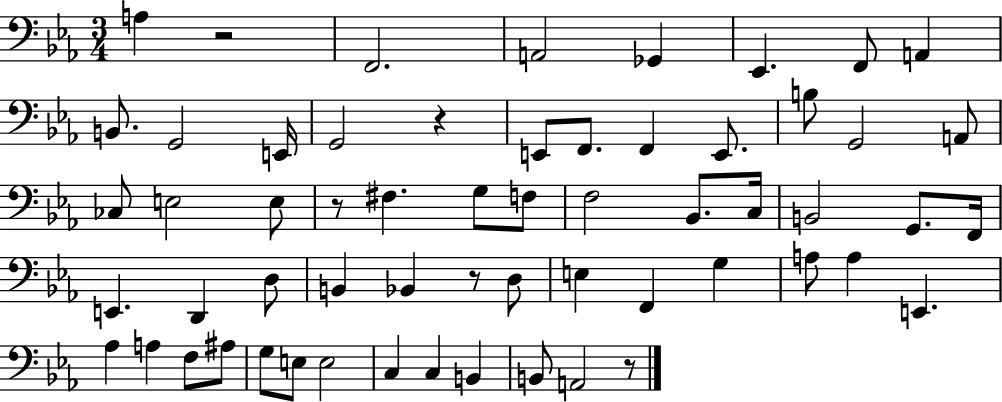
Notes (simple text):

A3/q R/h F2/h. A2/h Gb2/q Eb2/q. F2/e A2/q B2/e. G2/h E2/s G2/h R/q E2/e F2/e. F2/q E2/e. B3/e G2/h A2/e Cb3/e E3/h E3/e R/e F#3/q. G3/e F3/e F3/h Bb2/e. C3/s B2/h G2/e. F2/s E2/q. D2/q D3/e B2/q Bb2/q R/e D3/e E3/q F2/q G3/q A3/e A3/q E2/q. Ab3/q A3/q F3/e A#3/e G3/e E3/e E3/h C3/q C3/q B2/q B2/e A2/h R/e